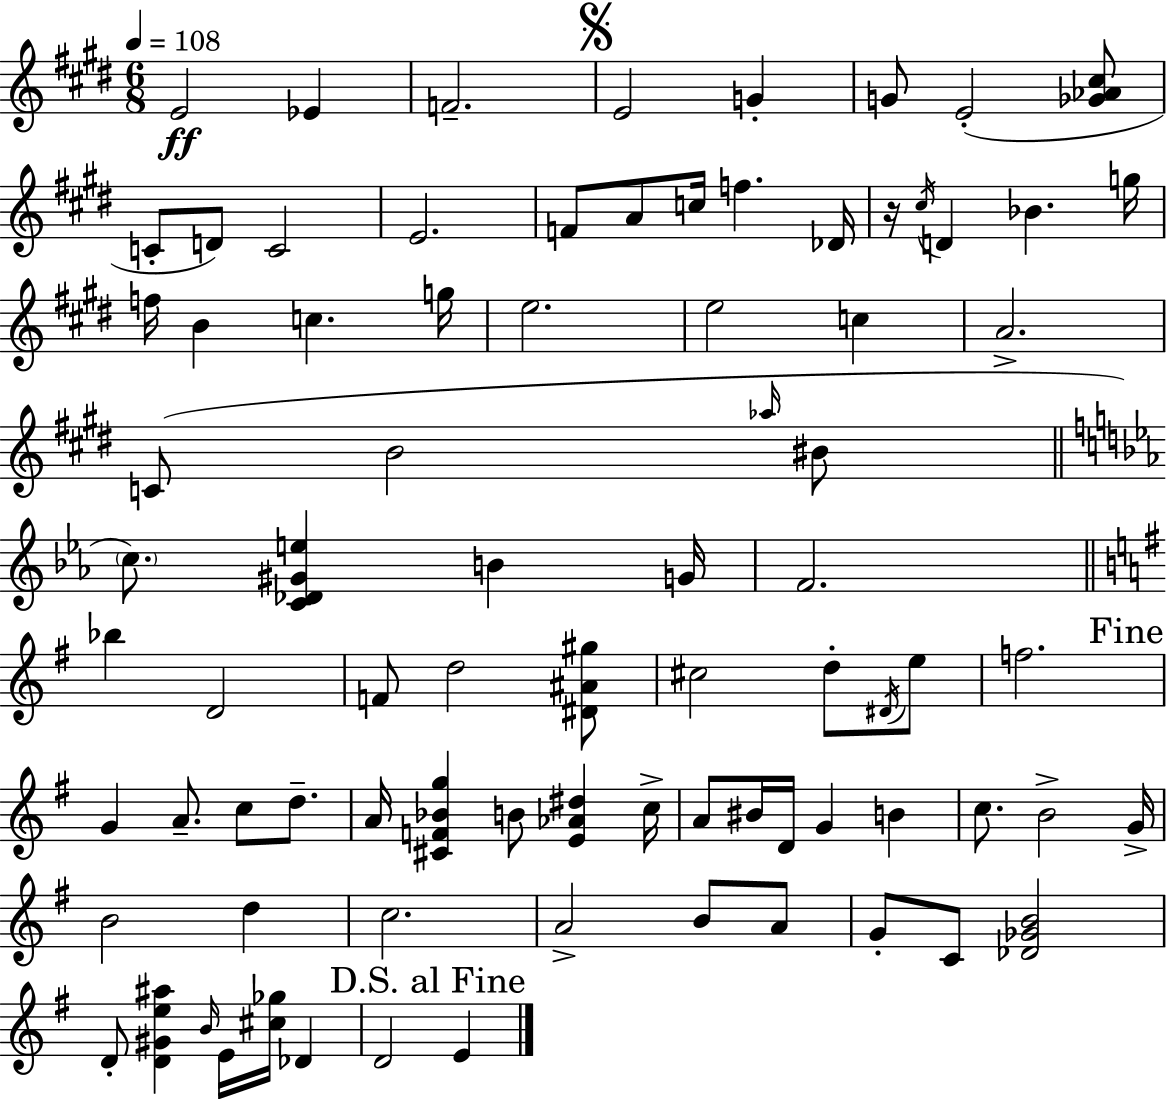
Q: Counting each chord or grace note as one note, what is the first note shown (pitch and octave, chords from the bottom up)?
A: E4